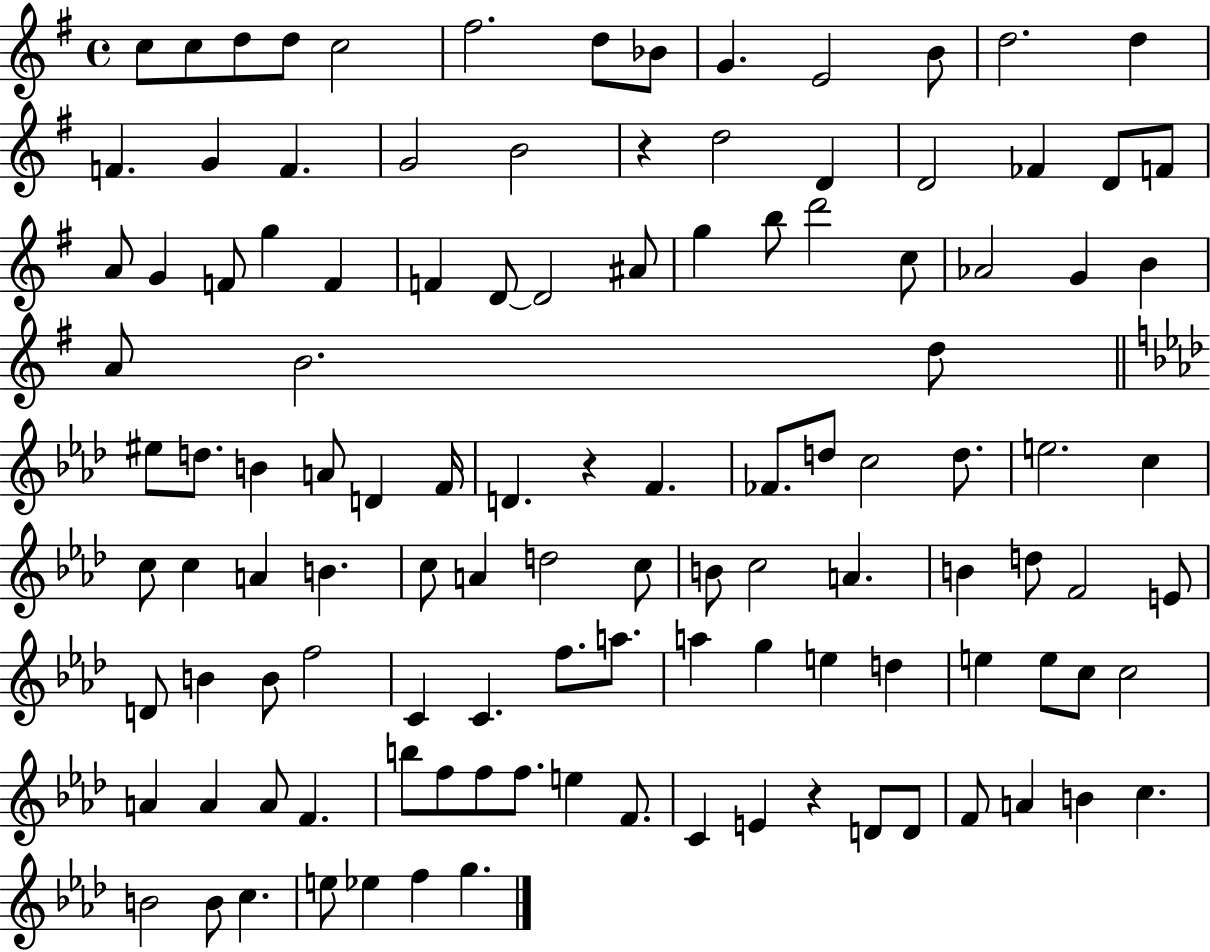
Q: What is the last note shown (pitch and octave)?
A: G5